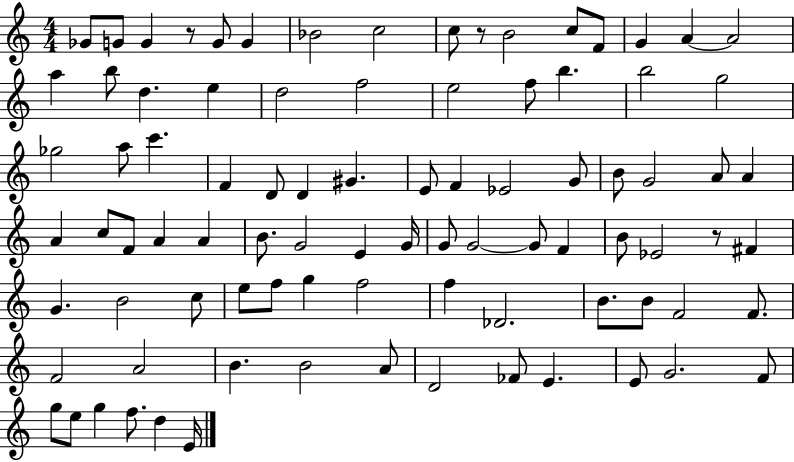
{
  \clef treble
  \numericTimeSignature
  \time 4/4
  \key c \major
  ges'8 g'8 g'4 r8 g'8 g'4 | bes'2 c''2 | c''8 r8 b'2 c''8 f'8 | g'4 a'4~ a'2 | \break a''4 b''8 d''4. e''4 | d''2 f''2 | e''2 f''8 b''4. | b''2 g''2 | \break ges''2 a''8 c'''4. | f'4 d'8 d'4 gis'4. | e'8 f'4 ees'2 g'8 | b'8 g'2 a'8 a'4 | \break a'4 c''8 f'8 a'4 a'4 | b'8. g'2 e'4 g'16 | g'8 g'2~ g'8 f'4 | b'8 ees'2 r8 fis'4 | \break g'4. b'2 c''8 | e''8 f''8 g''4 f''2 | f''4 des'2. | b'8. b'8 f'2 f'8. | \break f'2 a'2 | b'4. b'2 a'8 | d'2 fes'8 e'4. | e'8 g'2. f'8 | \break g''8 e''8 g''4 f''8. d''4 e'16 | \bar "|."
}